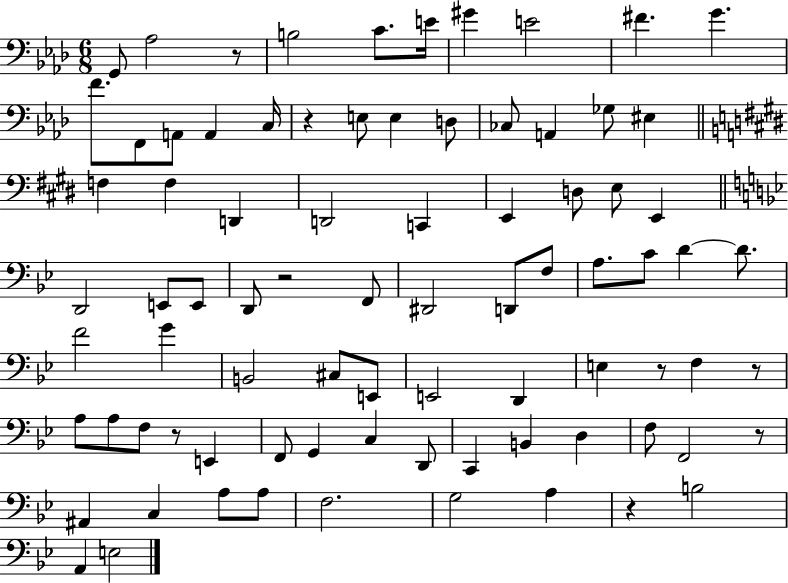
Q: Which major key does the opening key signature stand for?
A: Ab major